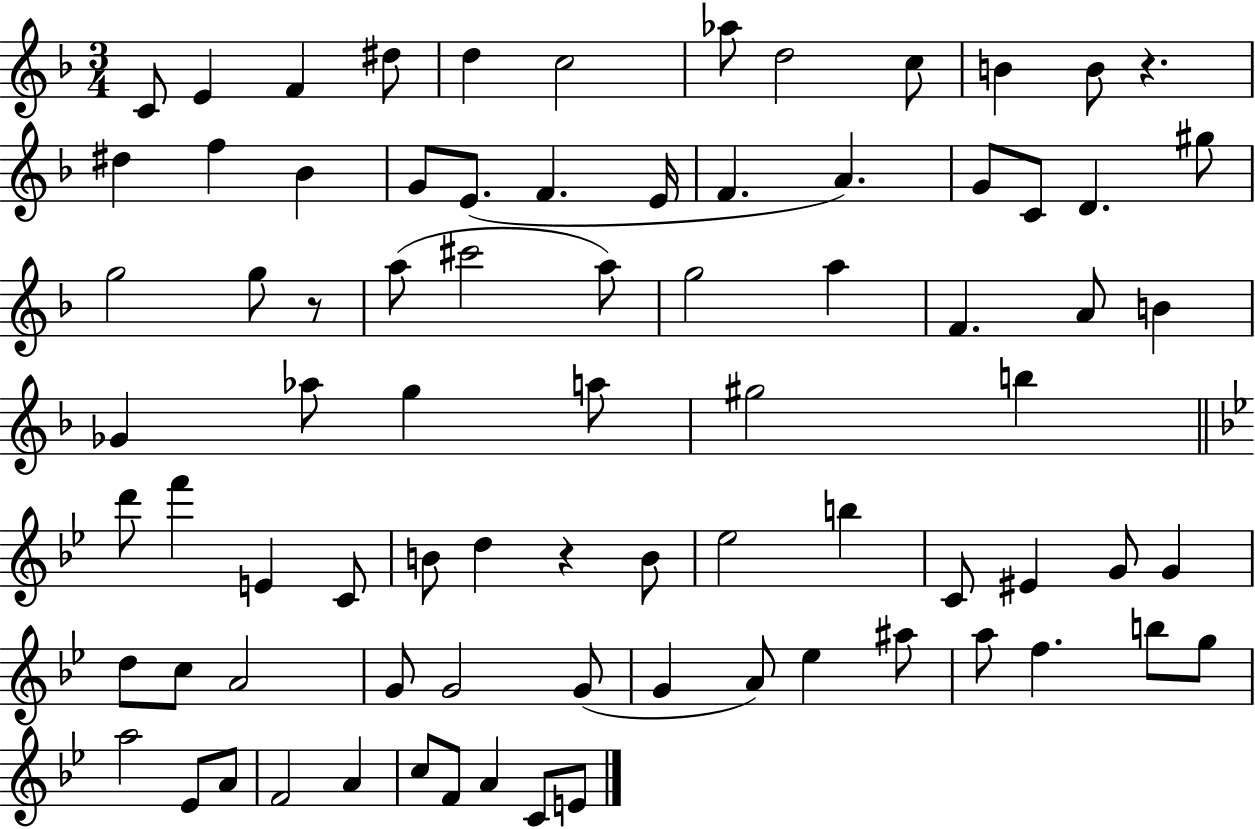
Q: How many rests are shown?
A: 3